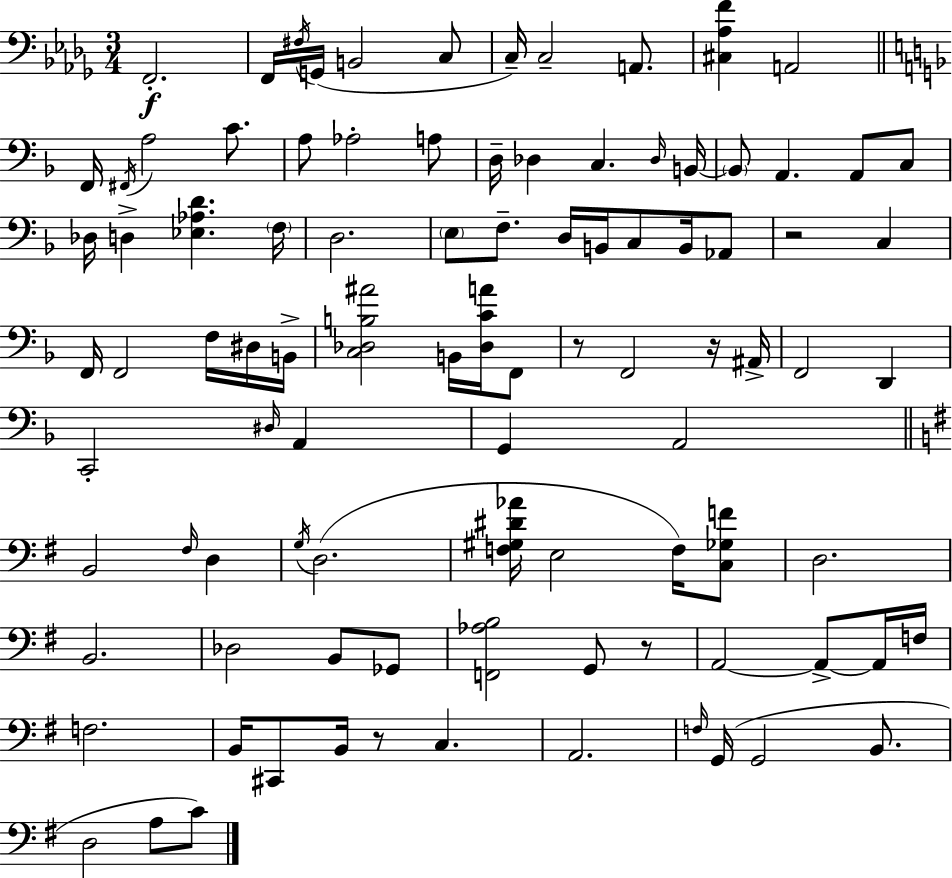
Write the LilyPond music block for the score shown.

{
  \clef bass
  \numericTimeSignature
  \time 3/4
  \key bes \minor
  f,2.-.\f | f,16 \acciaccatura { fis16 } g,16( b,2 c8 | c16--) c2-- a,8. | <cis aes f'>4 a,2 | \break \bar "||" \break \key f \major f,16 \acciaccatura { fis,16 } a2 c'8. | a8 aes2-. a8 | d16-- des4 c4. \grace { des16 } b,16~ | \parenthesize b,8 a,4. a,8 c8 | \break des16 d4-> <ees aes d'>4. \parenthesize f16 | d2. | \parenthesize e8 f8.-- d16 b,16 c8 b,16 aes,8 | r2 c4 | \break f,16 f,2 f16 dis16 b,16-> | <c des b ais'>2 b,16 <des c' a'>16 f,8 | r8 f,2 r16 ais,16-> | f,2 d,4 | \break c,2-. \grace { dis16 } a,4 | g,4 a,2 | \bar "||" \break \key e \minor b,2 \grace { fis16 } d4 | \acciaccatura { g16 } d2.( | <f gis dis' aes'>16 e2 f16) <c ges f'>8 | d2. | \break b,2. | des2 b,8 ges,8 | <f, aes b>2 g,8 r8 | a,2~ a,8->~ a,16 f16 | \break f2. | b,16 cis,8 b,16 r8 c4. | a,2. | \grace { f16 } g,16( g,2 b,8. | \break d2 a8 c'8) | \bar "|."
}